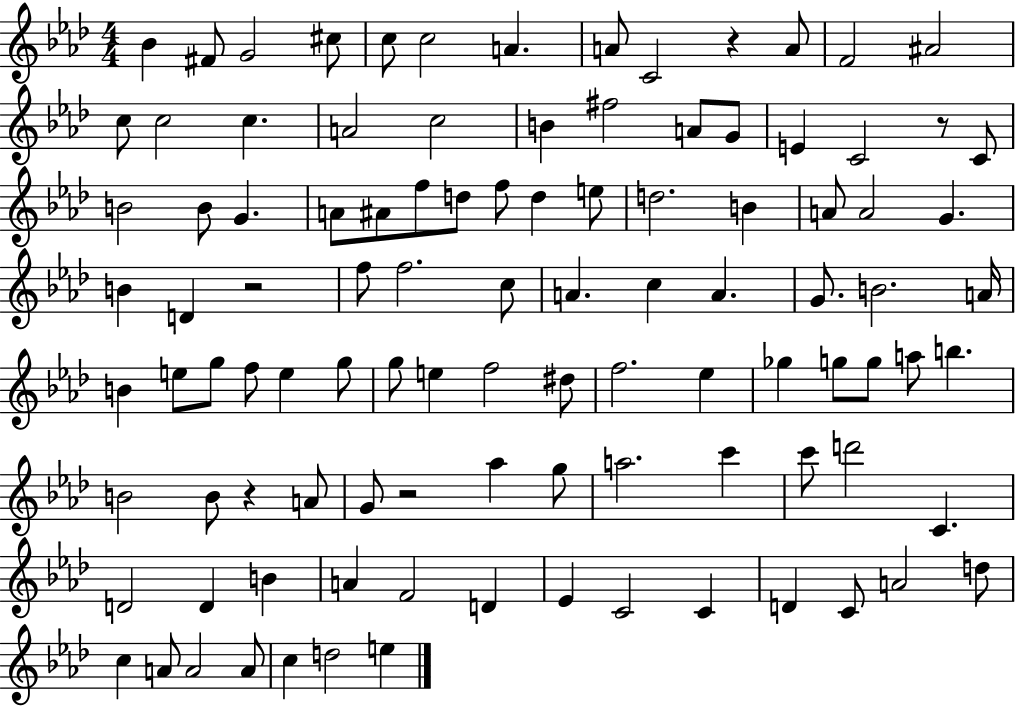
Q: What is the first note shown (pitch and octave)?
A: Bb4